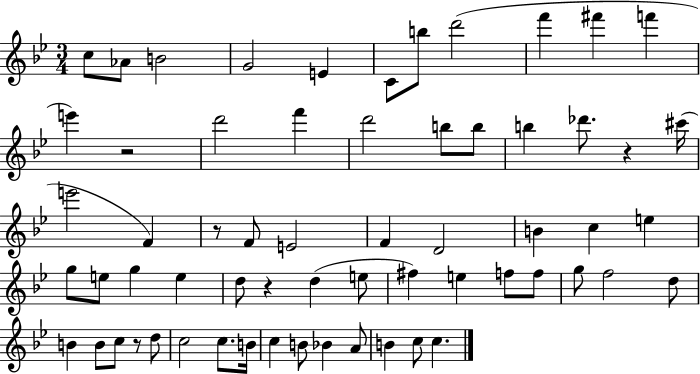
{
  \clef treble
  \numericTimeSignature
  \time 3/4
  \key bes \major
  c''8 aes'8 b'2 | g'2 e'4 | c'8 b''8 d'''2( | f'''4 fis'''4 f'''4 | \break e'''4) r2 | d'''2 f'''4 | d'''2 b''8 b''8 | b''4 des'''8. r4 cis'''16( | \break e'''2 f'4) | r8 f'8 e'2 | f'4 d'2 | b'4 c''4 e''4 | \break g''8 e''8 g''4 e''4 | d''8 r4 d''4( e''8 | fis''4) e''4 f''8 f''8 | g''8 f''2 d''8 | \break b'4 b'8 c''8 r8 d''8 | c''2 c''8. b'16 | c''4 b'8 bes'4 a'8 | b'4 c''8 c''4. | \break \bar "|."
}